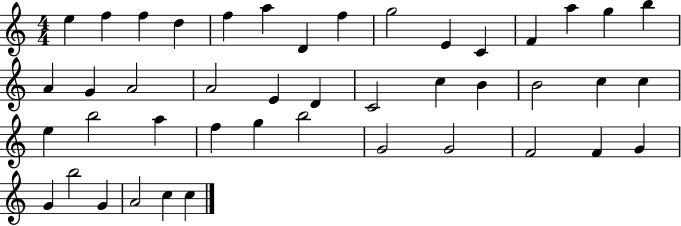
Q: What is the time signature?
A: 4/4